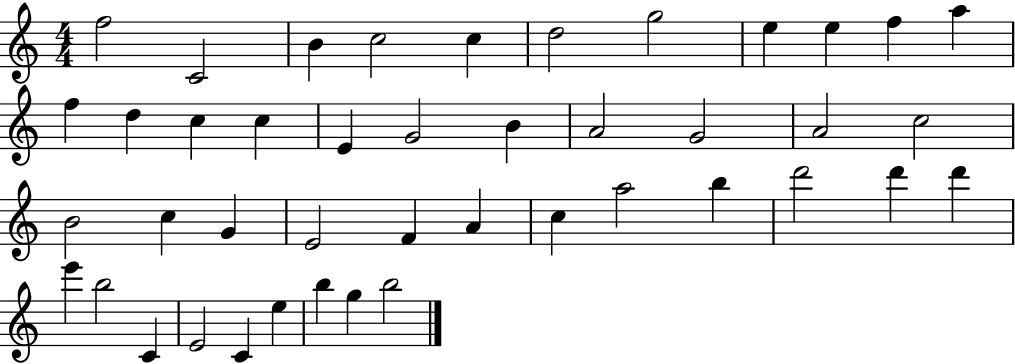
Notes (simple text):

F5/h C4/h B4/q C5/h C5/q D5/h G5/h E5/q E5/q F5/q A5/q F5/q D5/q C5/q C5/q E4/q G4/h B4/q A4/h G4/h A4/h C5/h B4/h C5/q G4/q E4/h F4/q A4/q C5/q A5/h B5/q D6/h D6/q D6/q E6/q B5/h C4/q E4/h C4/q E5/q B5/q G5/q B5/h